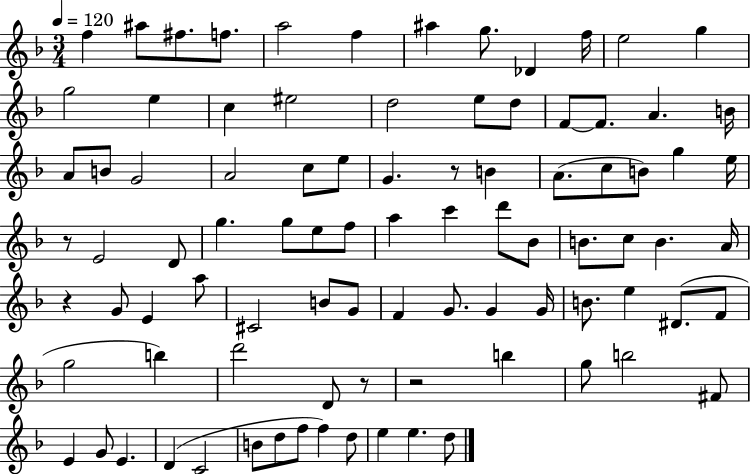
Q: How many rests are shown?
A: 5